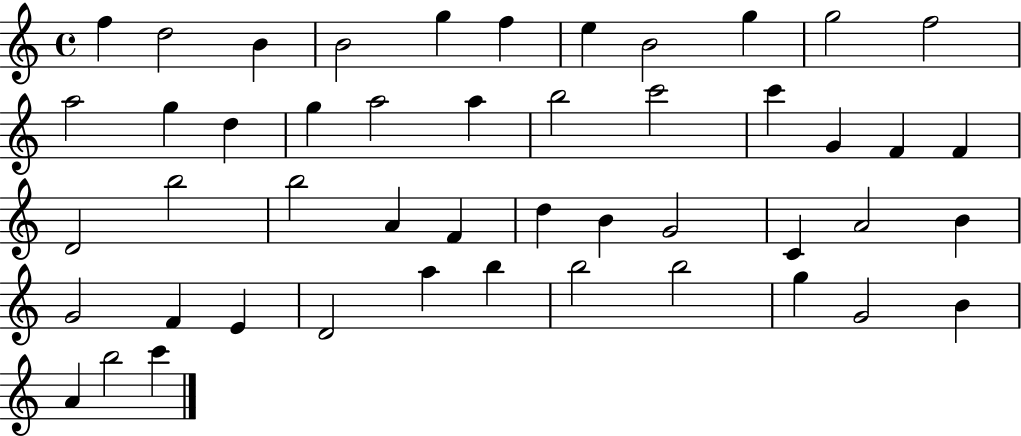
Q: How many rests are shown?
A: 0